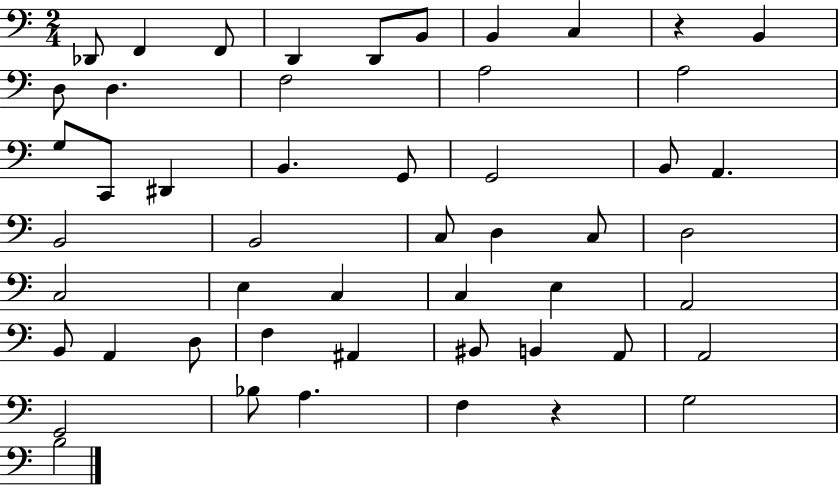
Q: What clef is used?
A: bass